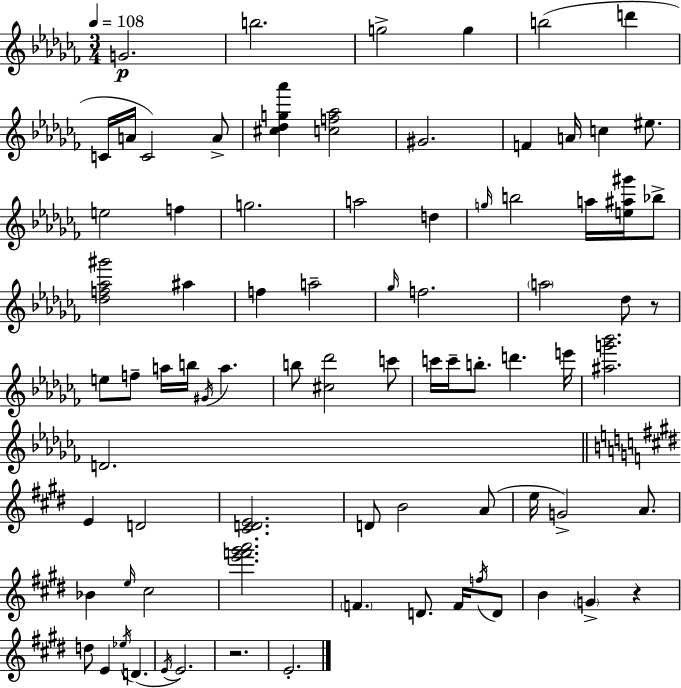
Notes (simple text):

G4/h. B5/h. G5/h G5/q B5/h D6/q C4/s A4/s C4/h A4/e [C#5,Db5,G5,Ab6]/q [C5,F5,Ab5]/h G#4/h. F4/q A4/s C5/q E#5/e. E5/h F5/q G5/h. A5/h D5/q {G5/s} B5/h A5/s [E5,A#5,G#6]/s Bb5/e [Db5,F5,Ab5,G#6]/h A#5/q F5/q A5/h {Gb5/s} F5/h. A5/h Db5/e R/e E5/e F5/e A5/s B5/s {G#4/s} A5/q. B5/e [C#5,Db6]/h C6/e C6/s C6/s B5/e. D6/q. E6/s [A#5,G6,Bb6]/h. D4/h. E4/q D4/h [C#4,D4,E4]/h. D4/e B4/h A4/e E5/s G4/h A4/e. Bb4/q {E5/s} C#5/h [E6,F6,G#6,A6]/h. F4/q. D4/e. F4/s {F5/s} D4/e B4/q G4/q R/q D5/e E4/q {Eb5/s} D4/q. {E4/s} E4/h. R/h. E4/h.